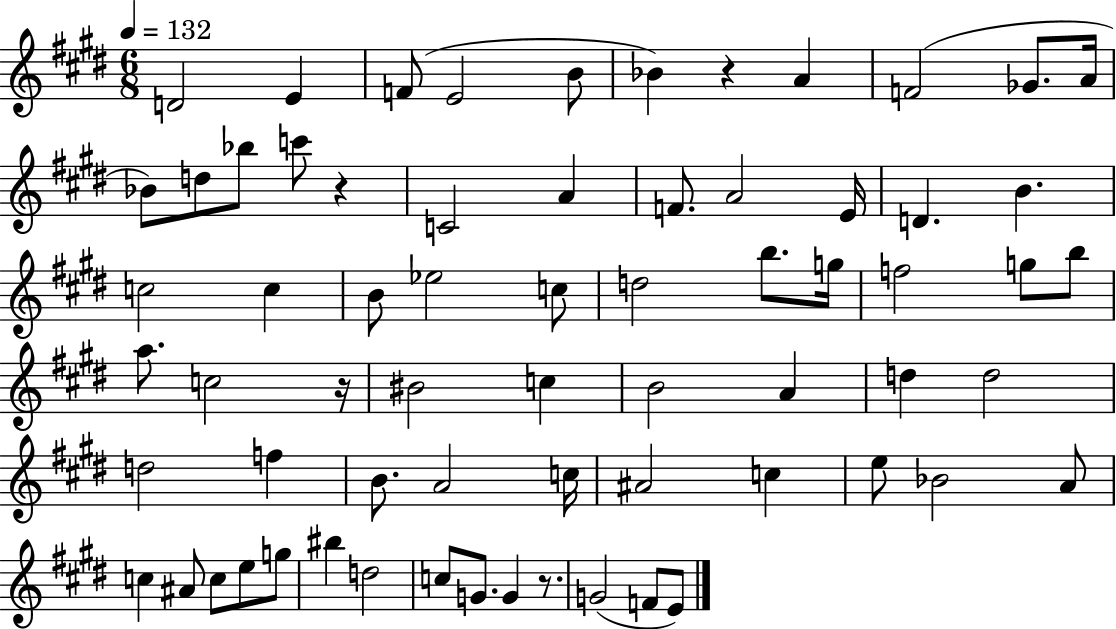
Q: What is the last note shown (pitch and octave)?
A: E4